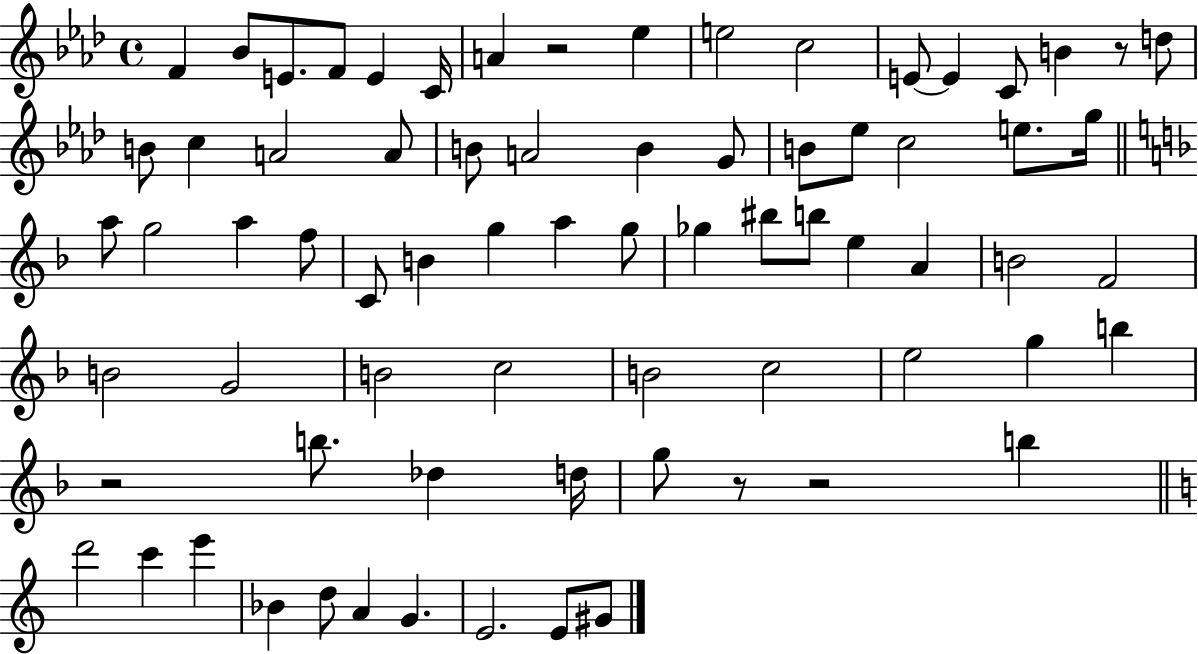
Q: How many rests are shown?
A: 5